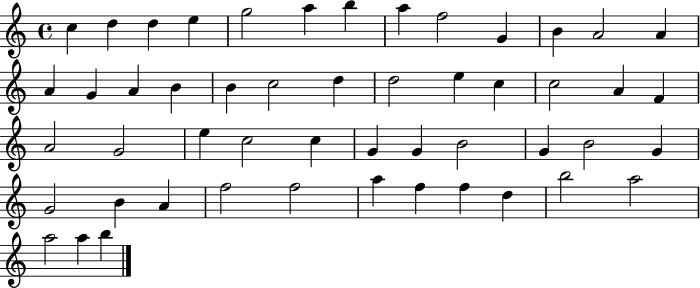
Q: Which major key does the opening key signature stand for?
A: C major